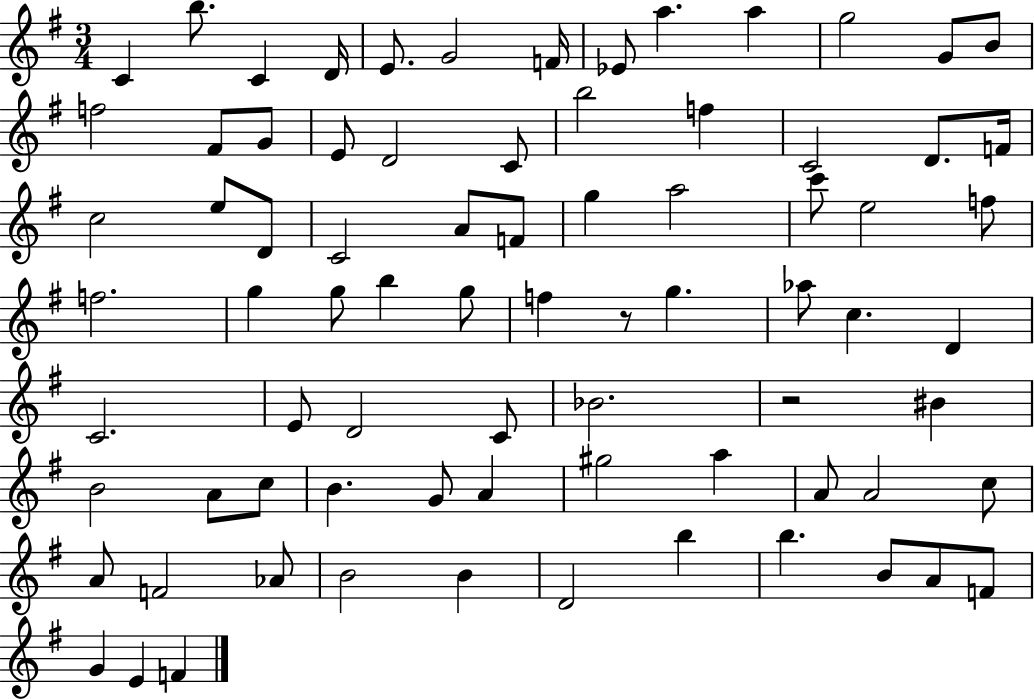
{
  \clef treble
  \numericTimeSignature
  \time 3/4
  \key g \major
  c'4 b''8. c'4 d'16 | e'8. g'2 f'16 | ees'8 a''4. a''4 | g''2 g'8 b'8 | \break f''2 fis'8 g'8 | e'8 d'2 c'8 | b''2 f''4 | c'2 d'8. f'16 | \break c''2 e''8 d'8 | c'2 a'8 f'8 | g''4 a''2 | c'''8 e''2 f''8 | \break f''2. | g''4 g''8 b''4 g''8 | f''4 r8 g''4. | aes''8 c''4. d'4 | \break c'2. | e'8 d'2 c'8 | bes'2. | r2 bis'4 | \break b'2 a'8 c''8 | b'4. g'8 a'4 | gis''2 a''4 | a'8 a'2 c''8 | \break a'8 f'2 aes'8 | b'2 b'4 | d'2 b''4 | b''4. b'8 a'8 f'8 | \break g'4 e'4 f'4 | \bar "|."
}